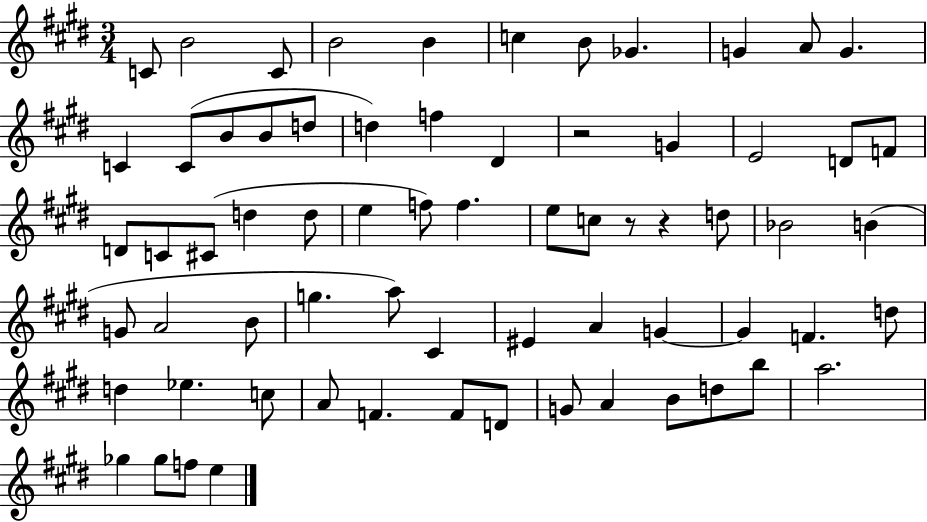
X:1
T:
M:3/4
L:1/8
K:E
=C B4 =C | B4 B2 | =c2 B _G3 | =G2 A =G3 |
=C2 (=C B B =d | =d2) =f2 ^D2 | z4 =G2 | E4 =D =F |
=D =C (^C =d2 =d | e2 =f) =f3 | e =c z z2 =d | _B4 (=B2 |
=G A4 B | =g3 a) C2 | ^E2 A2 =G2- | =G2 =F3 =d |
=d2 _e3 =c | A =F3 =F =D | =G A2 B =d b | a6 |
_g2 _g =f e2 |]